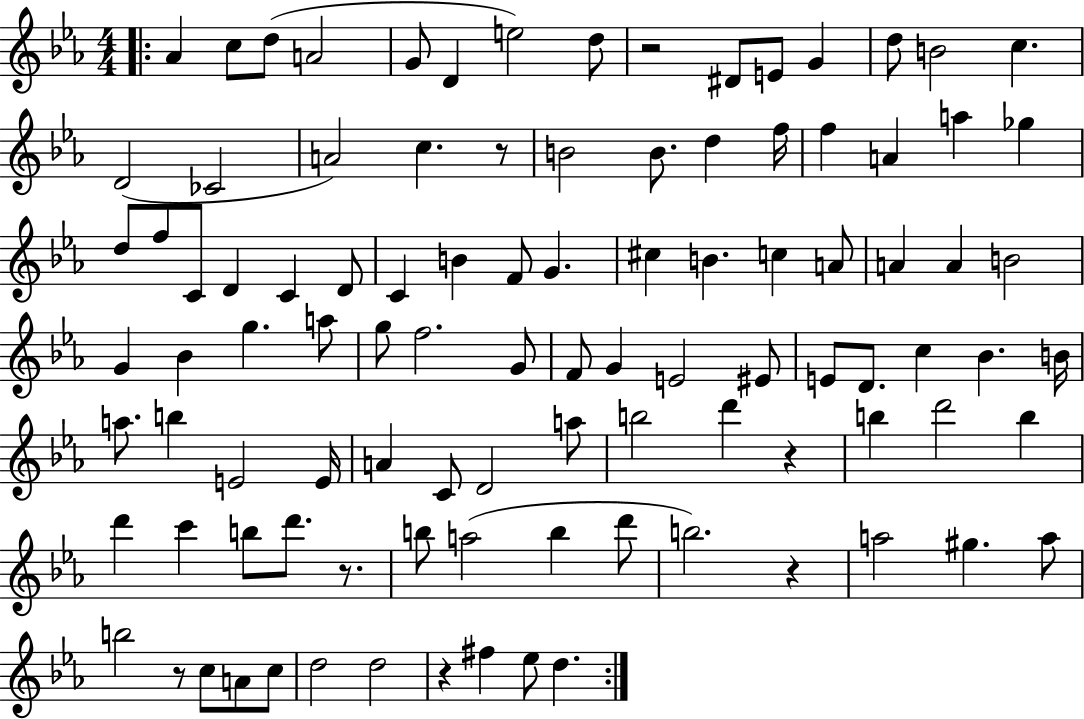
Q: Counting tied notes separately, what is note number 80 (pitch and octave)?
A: D6